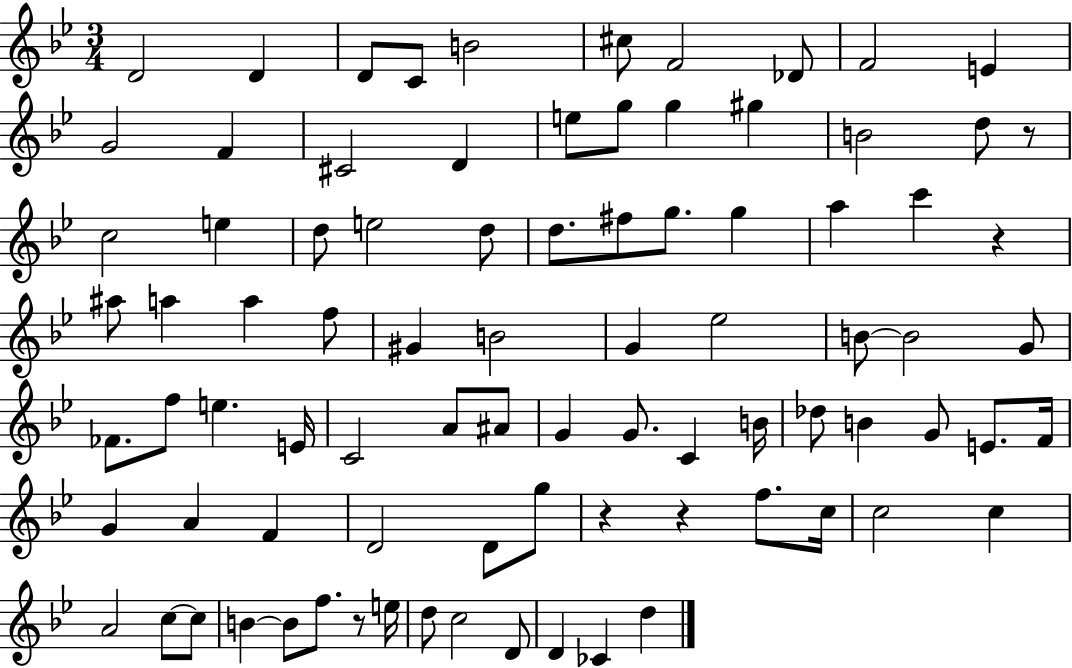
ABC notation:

X:1
T:
M:3/4
L:1/8
K:Bb
D4 D2 | D C =B4 | ^c F4 _D | F4 =E2 |
G4 F2 | ^C4 D2 | =e g g2 ^g2 | =B4 d z |
c4 =e2 | d =e4 d | d3/2 ^f g3/2 g2 | a2 c'2 z2 |
^a =a2 =a2 f | ^G2 =B4 | G2 e4 | =B- =B4 G |
_F3/2 =f =e3 =E/2 | C4 A ^A | G2 G3/2 C2 =B/2 | _d =B2 G =E3/2 F/2 |
G2 A2 F2 | D4 D g | z2 z2 f3/2 c/2 | c4 c2 |
A4 c- c | =B2- =B f3/2 z =e/2 | d c4 D | D2 _C2 d2 |]